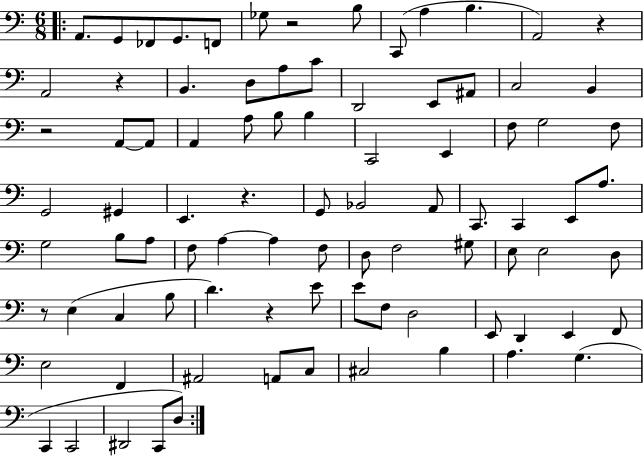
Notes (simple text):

A2/e. G2/e Fb2/e G2/e. F2/e Gb3/e R/h B3/e C2/e A3/q B3/q. A2/h R/q A2/h R/q B2/q. D3/e A3/e C4/e D2/h E2/e A#2/e C3/h B2/q R/h A2/e A2/e A2/q A3/e B3/e B3/q C2/h E2/q F3/e G3/h F3/e G2/h G#2/q E2/q. R/q. G2/e Bb2/h A2/e C2/e. C2/q E2/e A3/e. G3/h B3/e A3/e F3/e A3/q A3/q F3/e D3/e F3/h G#3/e E3/e E3/h D3/e R/e E3/q C3/q B3/e D4/q. R/q E4/e E4/e F3/e D3/h E2/e D2/q E2/q F2/e E3/h F2/q A#2/h A2/e C3/e C#3/h B3/q A3/q. G3/q. C2/q C2/h D#2/h C2/e D3/e